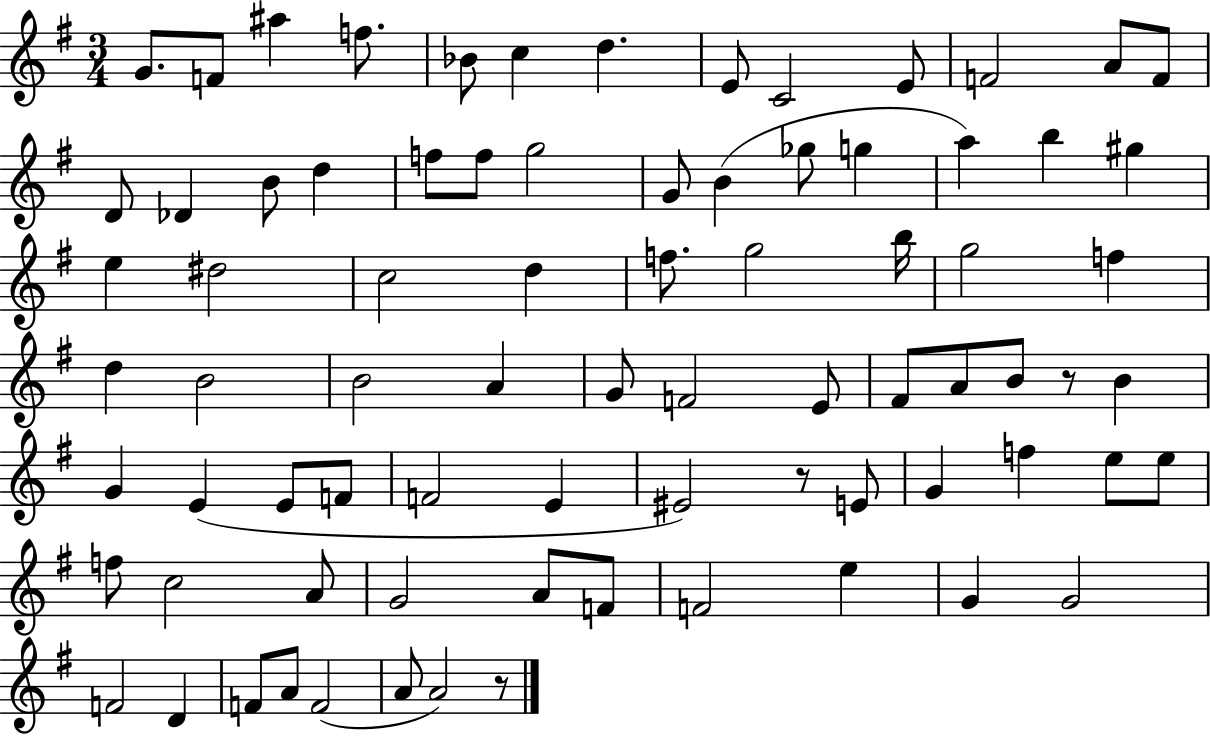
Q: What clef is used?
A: treble